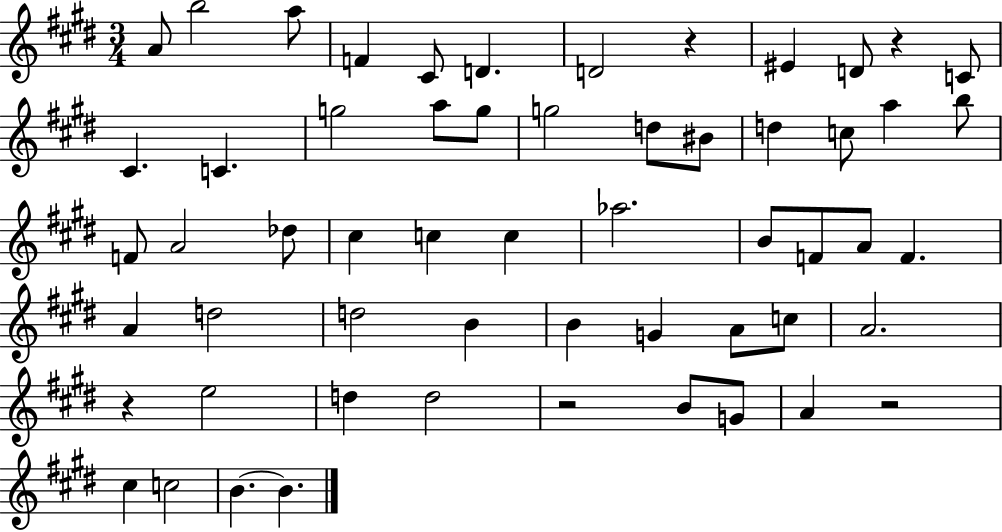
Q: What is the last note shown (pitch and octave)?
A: B4